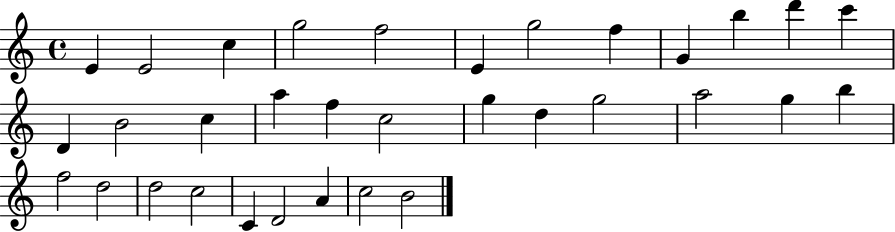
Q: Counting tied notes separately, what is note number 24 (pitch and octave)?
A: B5